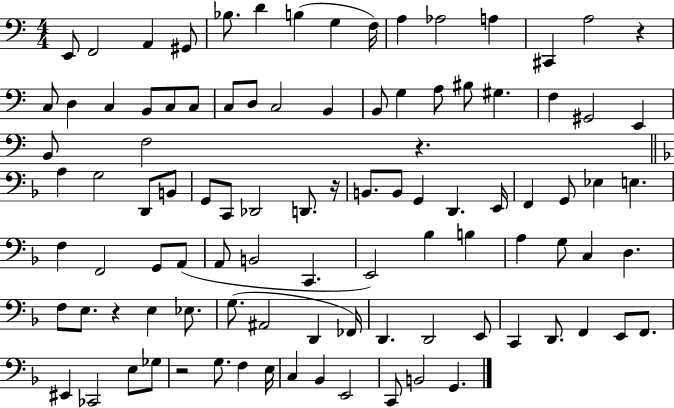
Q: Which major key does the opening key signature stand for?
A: C major